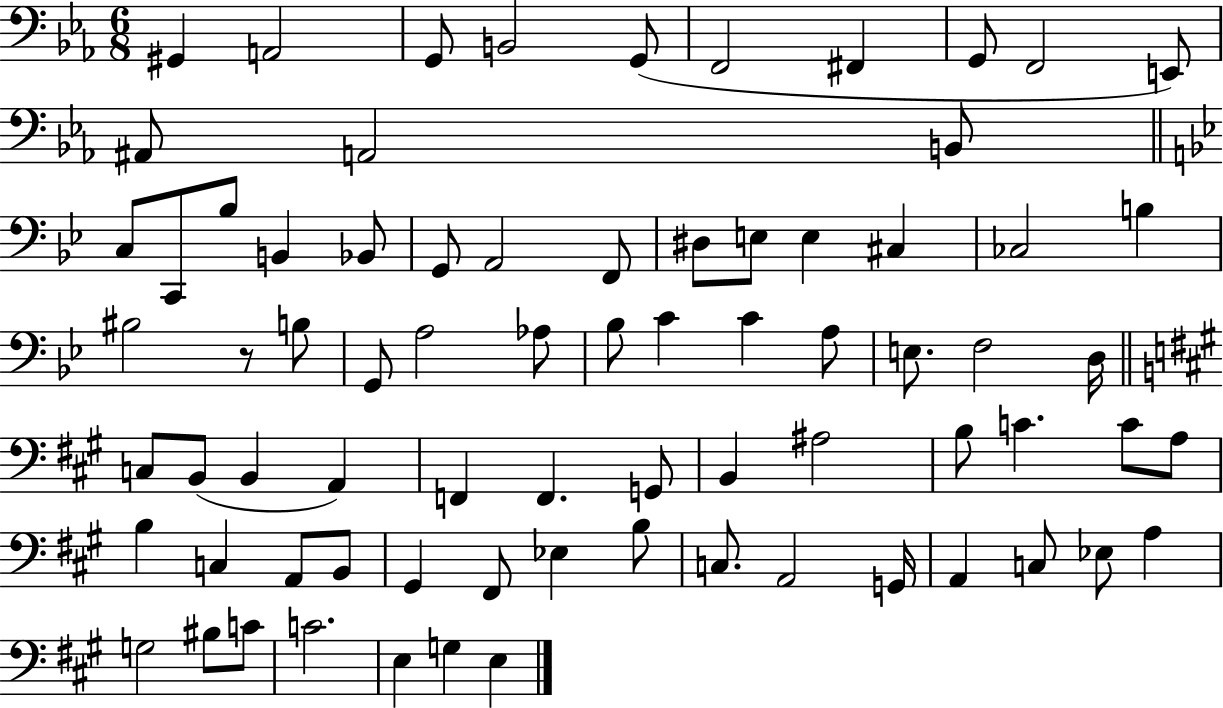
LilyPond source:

{
  \clef bass
  \numericTimeSignature
  \time 6/8
  \key ees \major
  gis,4 a,2 | g,8 b,2 g,8( | f,2 fis,4 | g,8 f,2 e,8) | \break ais,8 a,2 b,8 | \bar "||" \break \key bes \major c8 c,8 bes8 b,4 bes,8 | g,8 a,2 f,8 | dis8 e8 e4 cis4 | ces2 b4 | \break bis2 r8 b8 | g,8 a2 aes8 | bes8 c'4 c'4 a8 | e8. f2 d16 | \break \bar "||" \break \key a \major c8 b,8( b,4 a,4) | f,4 f,4. g,8 | b,4 ais2 | b8 c'4. c'8 a8 | \break b4 c4 a,8 b,8 | gis,4 fis,8 ees4 b8 | c8. a,2 g,16 | a,4 c8 ees8 a4 | \break g2 bis8 c'8 | c'2. | e4 g4 e4 | \bar "|."
}